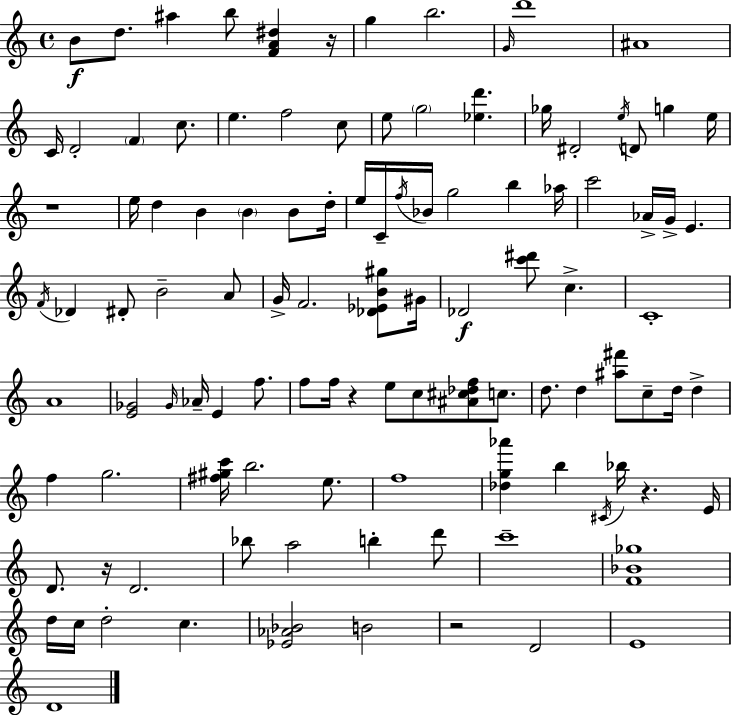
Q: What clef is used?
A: treble